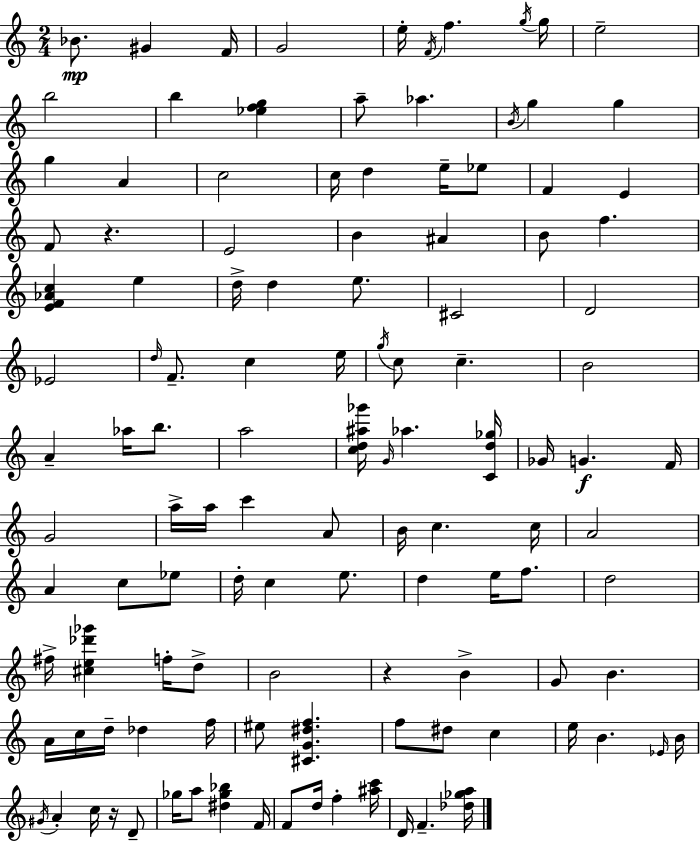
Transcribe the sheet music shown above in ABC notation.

X:1
T:
M:2/4
L:1/8
K:Am
!mp!_B3/2 ^G2 F/2 | G4 | .e/2 {/F/2} f3 {/g/2} g/2 | !tenuto!e4 |
b4 | b2 [_efg]2 | !tenuto!a _a3 | {/B/2} g2 g2 |
g2 A2 | c4 | c/2 d2 !tenuto!e/2 _e | F2 E2 |
F z3 | E4 | B2 ^A2 | B f3 |
[EF_Ac]2 e2 | !accent!d/2 d2 e3/2 | ^C4 | D4 |
_E4 | {d/2} !tenuto!F3/2 c2 e/2 | {/g/2} c !tenuto!c3 | B4 |
!tenuto!A2 _a/2 b3/2 | a4 | [cd^a_g']/2 {=G/2} _a3 [Cd_g]/2 | _G/2 !f!=G3 F/2 |
G4 | !accent!a/2 a/2 c'2 A | B/2 c3 c/2 | A4 |
A2 c _e | .d/2 c2 e3/2 | d2 e/2 f3/2 | d4 |
!accent!^f/2 [^ce_d'_g']2 .=f/2 !accent!=d | B4 | z2 !accent!B2 | G B3 |
A/2 c/2 !tenuto!d/2 _d2 f/2 | ^e [^CG^df]3 | f ^d c2 | e/2 B3 {_E/2} B/2 |
{/^G/2} .A2 c/2 z/2 !tenuto!D | _g/2 a [^d_g_b]2 F/2 | F d/2 .f2 [^ac']/2 | D/2 !tenuto!F3 [_d_ga]/2 |]